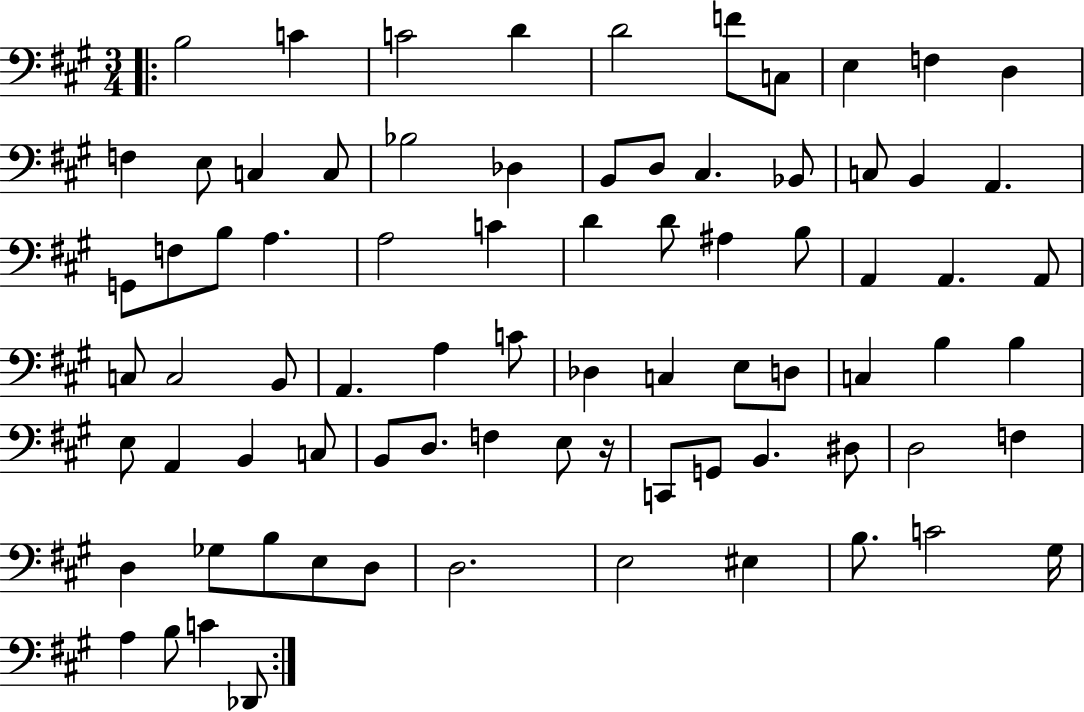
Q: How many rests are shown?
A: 1